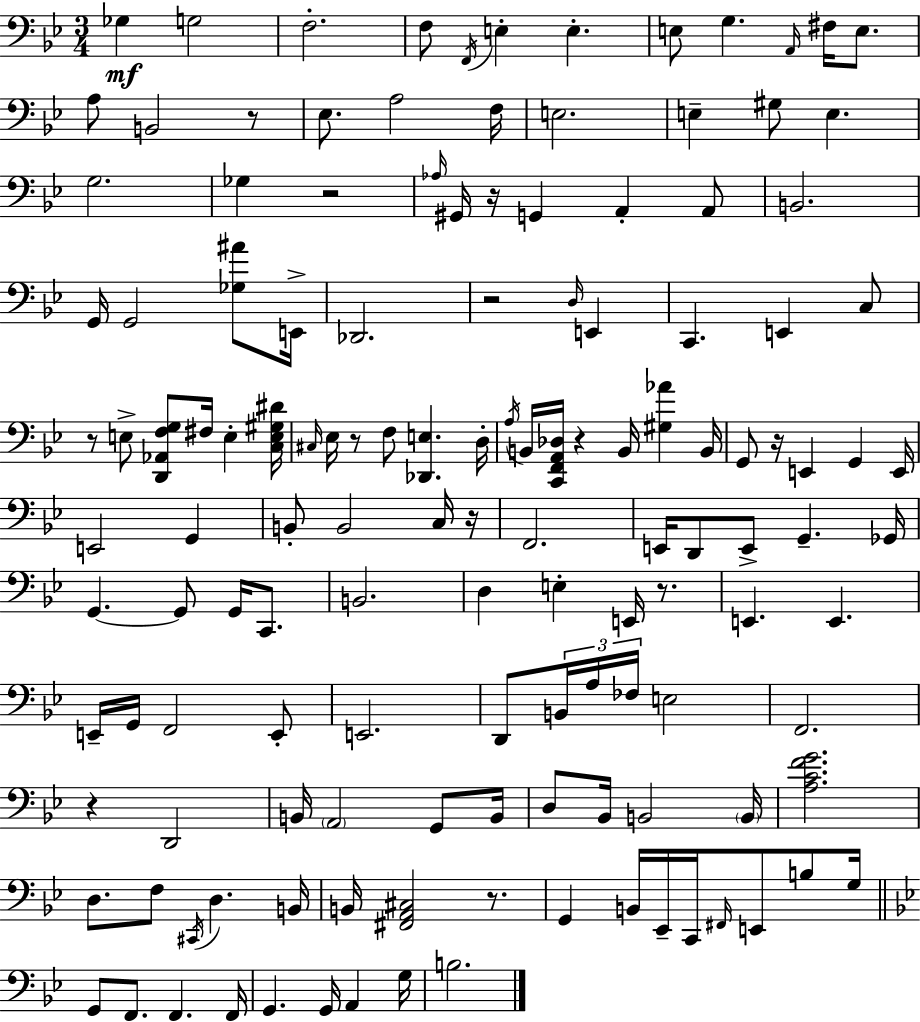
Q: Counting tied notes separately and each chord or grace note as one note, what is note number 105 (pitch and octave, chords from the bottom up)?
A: D3